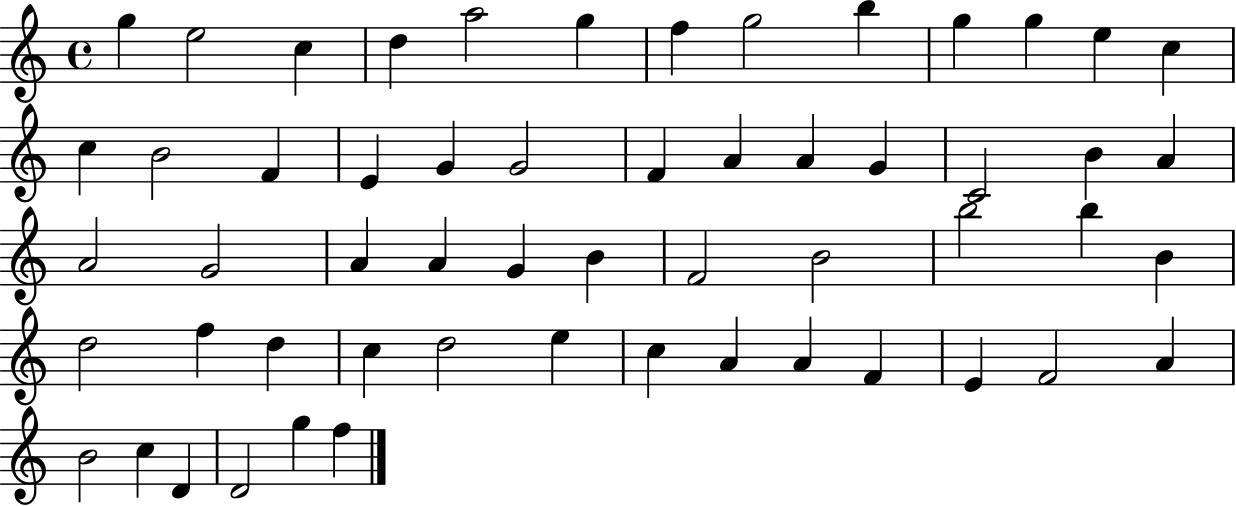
X:1
T:
M:C
L:1/8
K:C
g2 e4 c2 | d2 a4 g2 | f2 g4 b2 | g2 g2 e2 c2 |
c2 B4 F2 | E2 G2 G4 | F2 A2 A2 G2 | C4 B2 A2 |
A4 G4 | A2 A2 G2 B2 | F4 B4 | b4 b2 B2 |
d4 f2 d2 | c2 d4 e2 | c2 A2 A2 F2 | E2 F4 A2 |
B4 c2 D2 | D4 g2 f2 |]